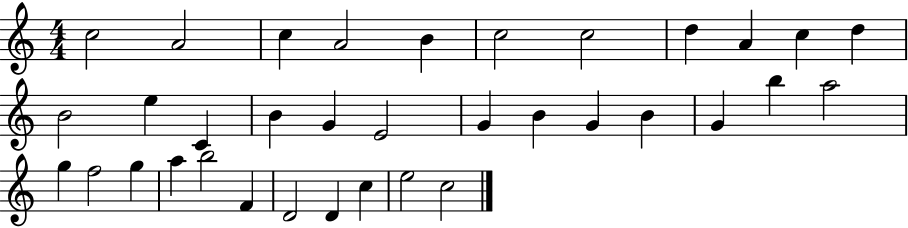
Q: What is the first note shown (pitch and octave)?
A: C5